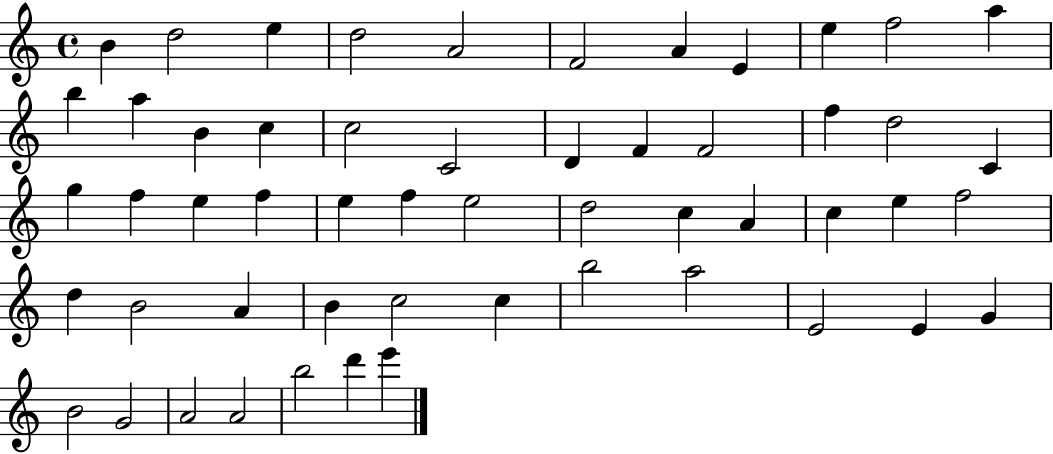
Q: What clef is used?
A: treble